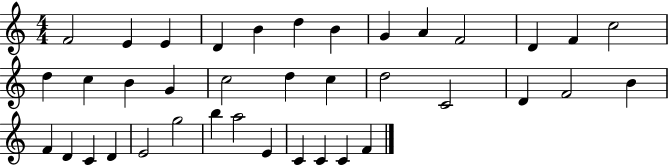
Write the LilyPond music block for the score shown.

{
  \clef treble
  \numericTimeSignature
  \time 4/4
  \key c \major
  f'2 e'4 e'4 | d'4 b'4 d''4 b'4 | g'4 a'4 f'2 | d'4 f'4 c''2 | \break d''4 c''4 b'4 g'4 | c''2 d''4 c''4 | d''2 c'2 | d'4 f'2 b'4 | \break f'4 d'4 c'4 d'4 | e'2 g''2 | b''4 a''2 e'4 | c'4 c'4 c'4 f'4 | \break \bar "|."
}